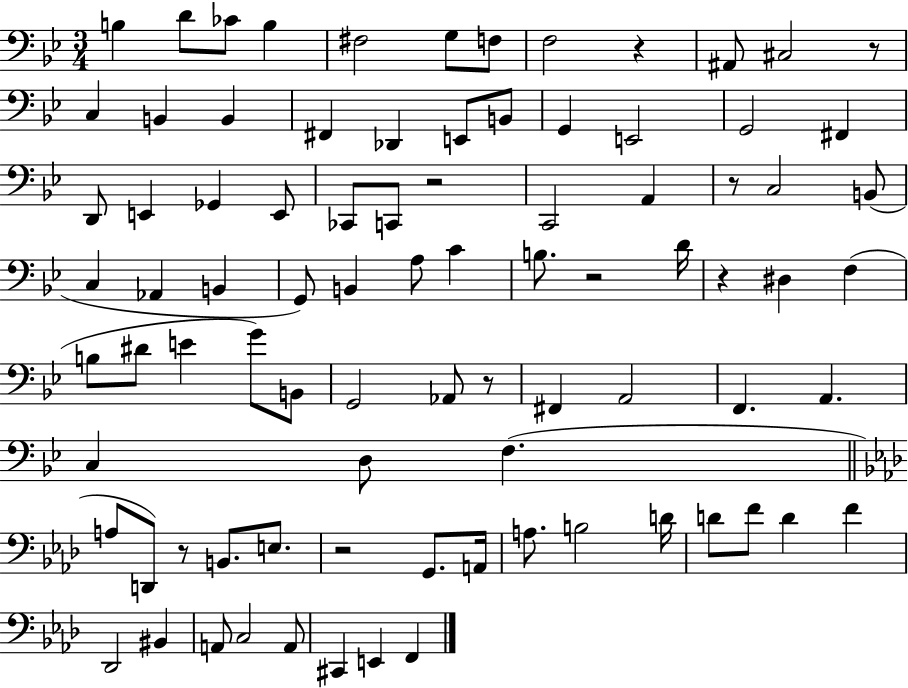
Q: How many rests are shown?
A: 9